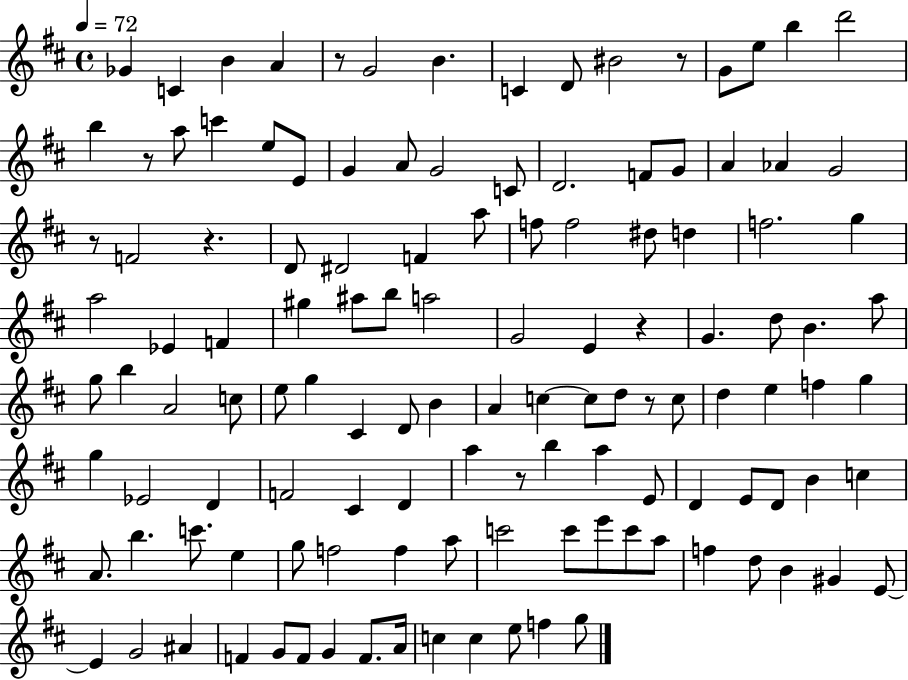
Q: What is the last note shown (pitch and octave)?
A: G5